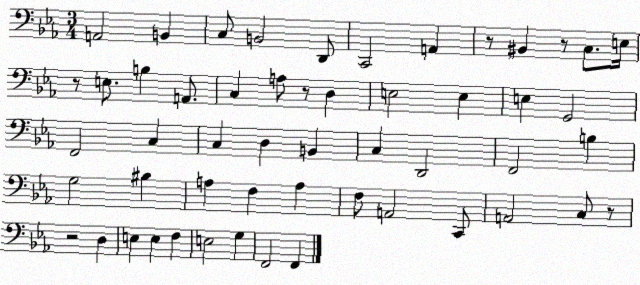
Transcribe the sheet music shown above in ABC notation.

X:1
T:
M:3/4
L:1/8
K:Eb clef=bass
=A,,4 =B,,2 | C, =B,,4 D,, | C,,4 =A,,2 | z ^B,,2 z C,3/2 =E,/2 |
z =E,3/2 =B,2 =A,,3/2 | C,2 =A, z D,2 | =E,4 =E,2 | =E,2 G,,4 |
F,,4 C,2 | C,2 D,2 =B,,2 | C,2 D,,4 | F,,4 =B,2 |
G,4 ^B,2 | =A,2 F,2 =A,2 | F, =A,,4 C,, | =A,,4 C, z |
z4 D,2 | =E,2 =E,2 F,2 | =E,4 G,2 | F,,4 F,,2 |]